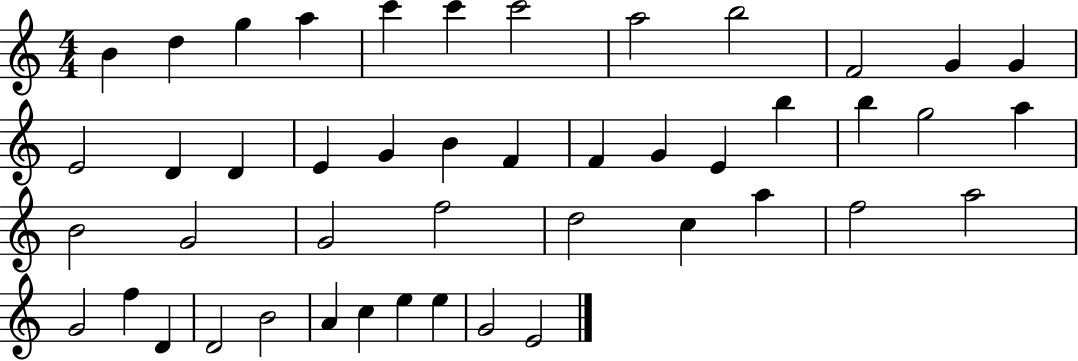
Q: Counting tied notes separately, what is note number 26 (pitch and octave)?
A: A5